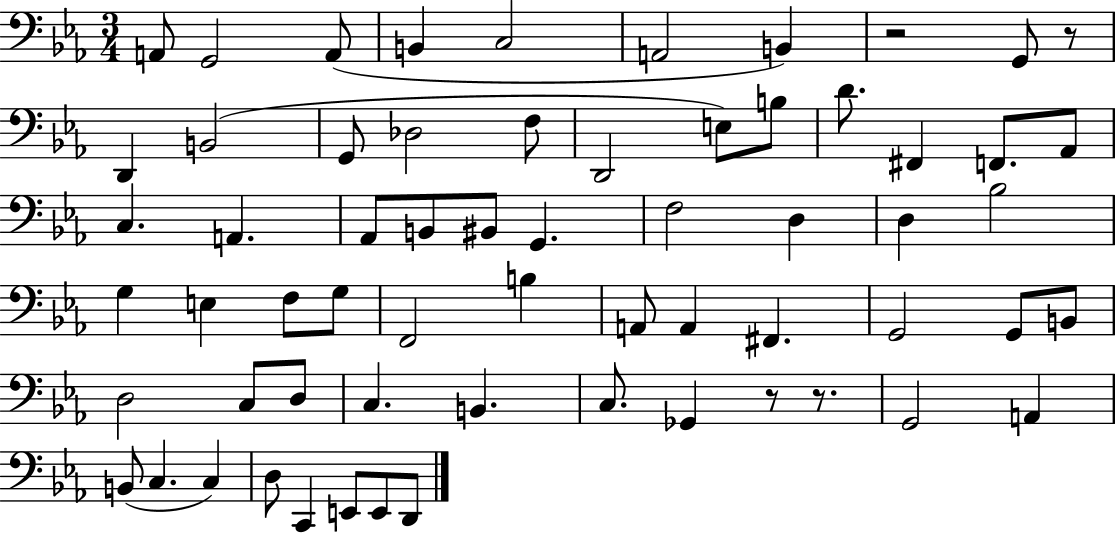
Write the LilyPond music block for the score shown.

{
  \clef bass
  \numericTimeSignature
  \time 3/4
  \key ees \major
  a,8 g,2 a,8( | b,4 c2 | a,2 b,4) | r2 g,8 r8 | \break d,4 b,2( | g,8 des2 f8 | d,2 e8) b8 | d'8. fis,4 f,8. aes,8 | \break c4. a,4. | aes,8 b,8 bis,8 g,4. | f2 d4 | d4 bes2 | \break g4 e4 f8 g8 | f,2 b4 | a,8 a,4 fis,4. | g,2 g,8 b,8 | \break d2 c8 d8 | c4. b,4. | c8. ges,4 r8 r8. | g,2 a,4 | \break b,8( c4. c4) | d8 c,4 e,8 e,8 d,8 | \bar "|."
}